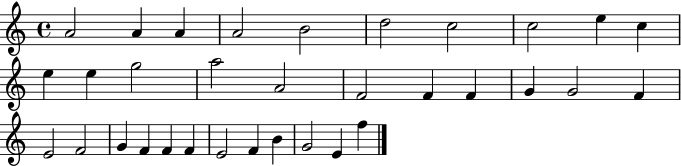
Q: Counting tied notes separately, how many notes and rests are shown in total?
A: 33